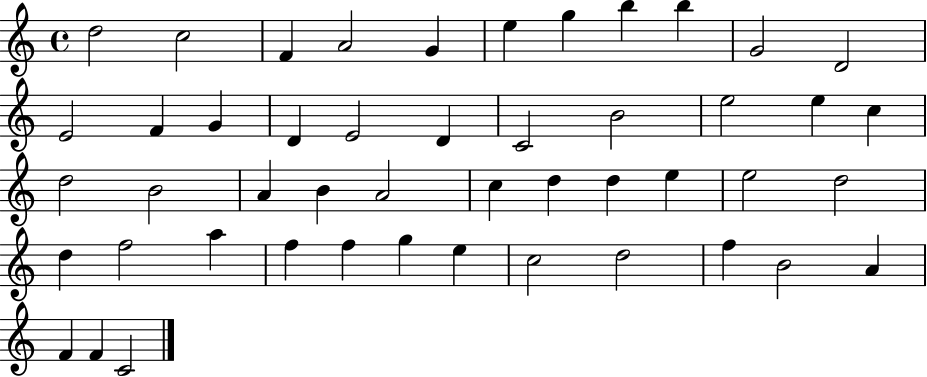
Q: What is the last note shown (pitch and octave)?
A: C4